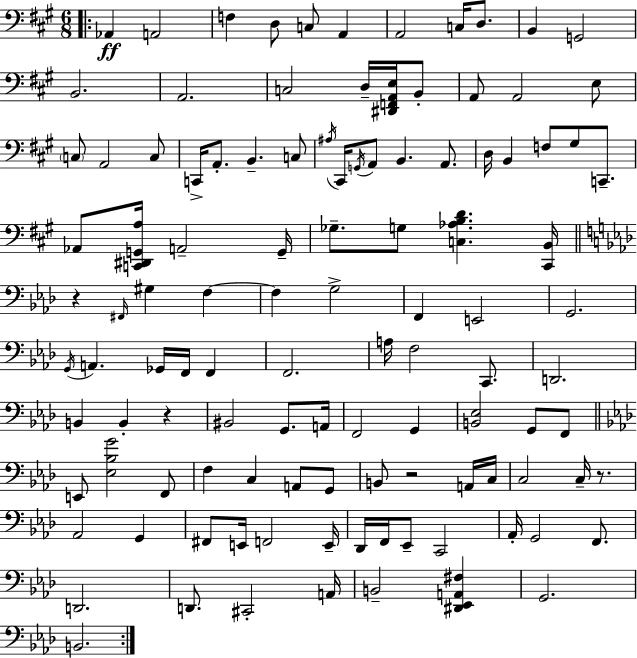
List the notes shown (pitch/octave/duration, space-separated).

Ab2/q A2/h F3/q D3/e C3/e A2/q A2/h C3/s D3/e. B2/q G2/h B2/h. A2/h. C3/h D3/s [D#2,F2,A2,E3]/s B2/e A2/e A2/h E3/e C3/e A2/h C3/e C2/s A2/e. B2/q. C3/e {A#3/s} C#2/s {G2/s} A2/e B2/q. A2/e. D3/s B2/q F3/e G#3/e C2/e. Ab2/e [C2,D#2,G2,A3]/s A2/h G2/s Gb3/e. G3/e [C3,Ab3,B3,D4]/q. [C#2,B2]/s R/q {F#2/s} G#3/q F3/q F3/q G3/h F2/q E2/h G2/h. {G2/s} A2/q. Gb2/s F2/s F2/q F2/h. A3/s F3/h C2/e. D2/h. B2/q B2/q R/q B#2/h G2/e. A2/s F2/h G2/q [B2,Eb3]/h G2/e F2/e E2/e [Eb3,Bb3,G4]/h F2/e F3/q C3/q A2/e G2/e B2/e R/h A2/s C3/s C3/h C3/s R/e. Ab2/h G2/q F#2/e E2/s F2/h E2/s Db2/s F2/s Eb2/e C2/h Ab2/s G2/h F2/e. D2/h. D2/e. C#2/h A2/s B2/h [D#2,Eb2,A2,F#3]/q G2/h. B2/h.